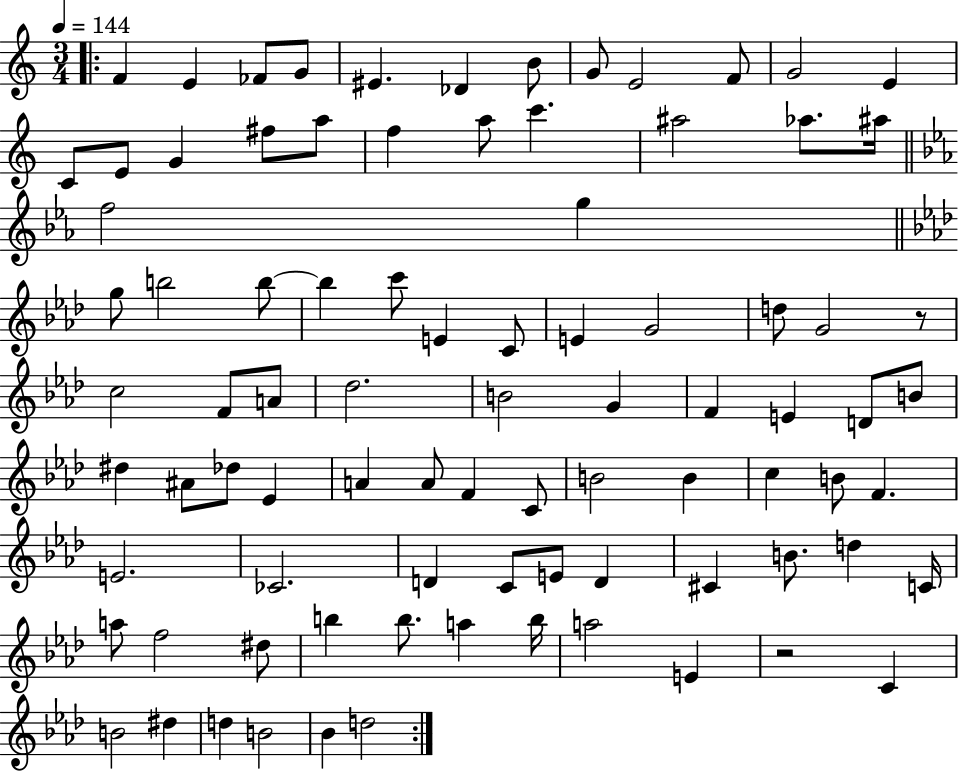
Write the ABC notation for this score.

X:1
T:
M:3/4
L:1/8
Q:1/4=144
K:C
|: F2 E2 _F G | ^E3 _D2 B | G E4 F | G4 E2 |
C E G2 ^f a | f2 a c'3 | ^a4 _a3/2 ^a/2 ||
K:Cm
f4 g2 ||
K:Ab
g =b4 =b- | =b2 c' =E2 C | =E2 G4 | =d G4 z |
c4 F =A | d6 | =B4 G2 | F2 =E2 =D =B |
^d2 ^A _d E2 | =A2 =A F2 C | =B4 =B2 | c2 =B F3 |
=E6 | _C6 | =D2 C =E =D2 | ^C2 =B3/2 =d2 =C/2 |
=a f4 ^d | =b2 =b3/2 =a2 =b/2 | =a4 =E2 | z4 C2 |
=B4 ^d2 | =d2 =B4 | B2 =d4 :|